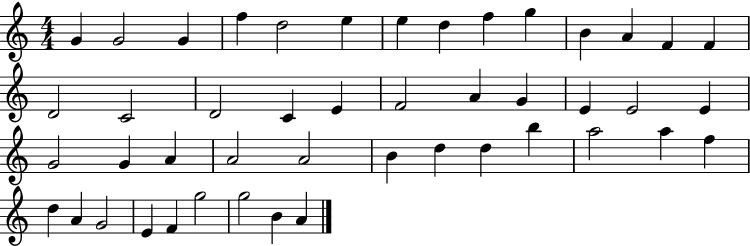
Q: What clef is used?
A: treble